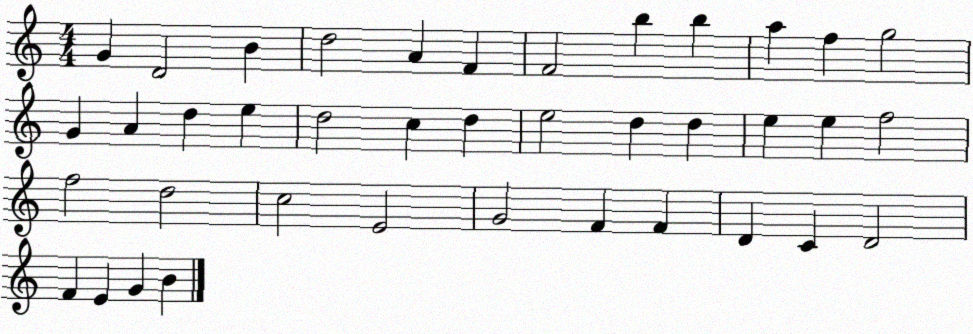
X:1
T:
M:4/4
L:1/8
K:C
G2 D4 B2 | d4 A2 F2 | F4 b2 b2 | a2 f2 g4 |
G2 A2 d2 e2 | d4 c2 d2 | e4 d2 d2 | e2 e2 f4 |
f4 d4 | c4 E4 | G4 F2 F2 | D2 C2 D4 |
F2 E2 G2 B2 |]